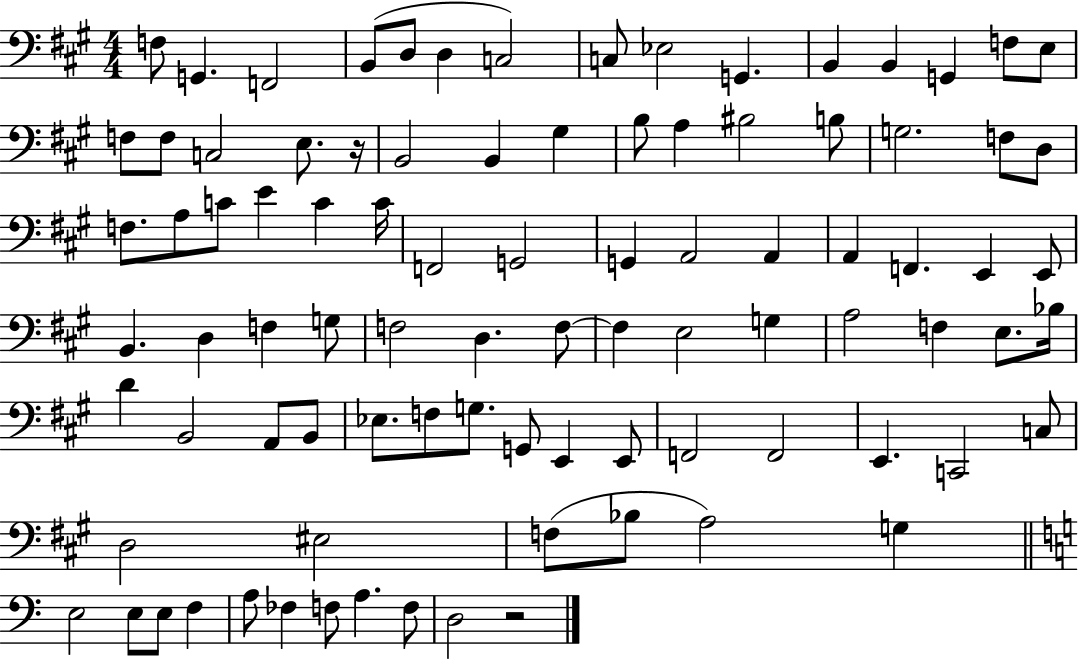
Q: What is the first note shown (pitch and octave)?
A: F3